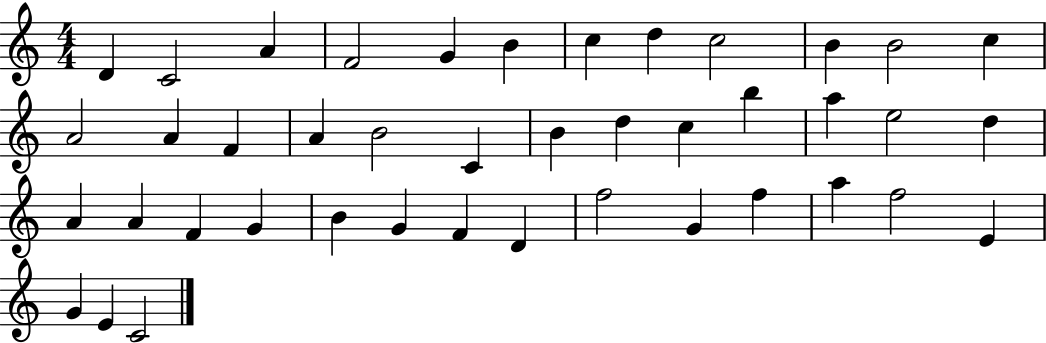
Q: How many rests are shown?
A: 0